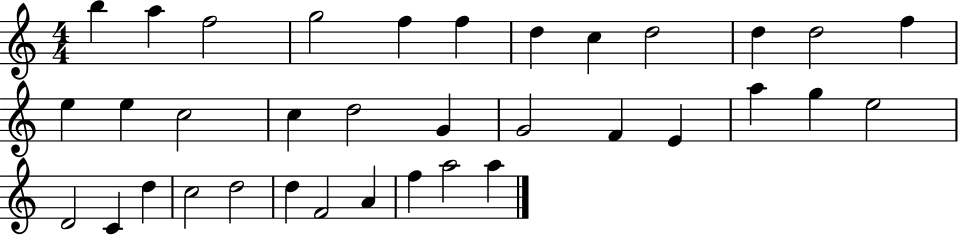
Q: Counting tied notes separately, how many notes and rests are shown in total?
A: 35